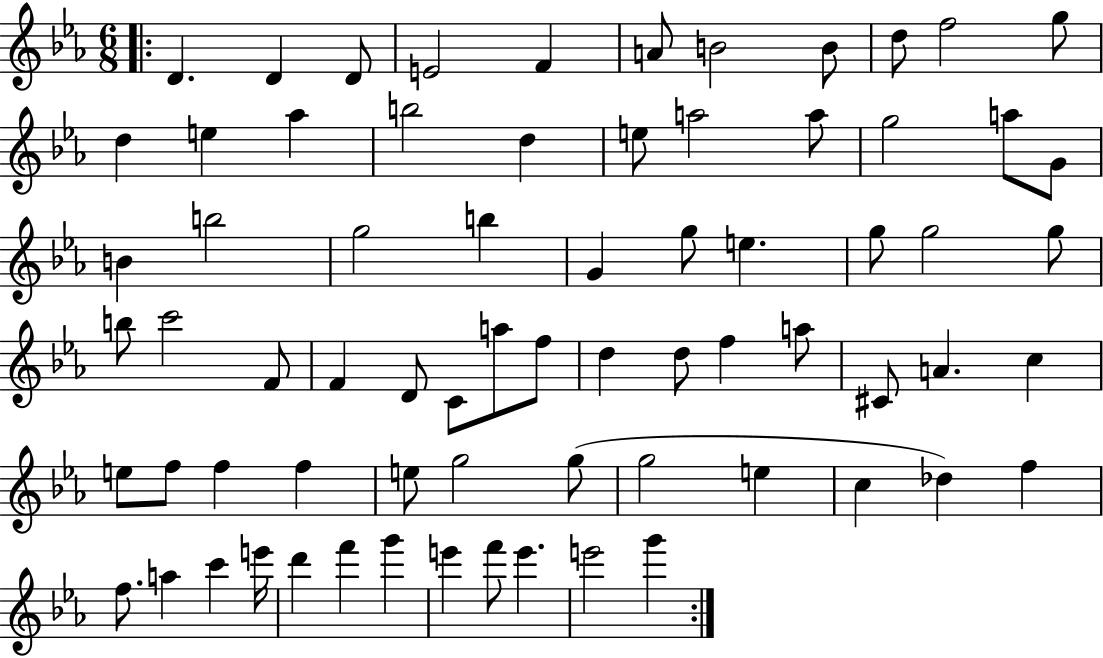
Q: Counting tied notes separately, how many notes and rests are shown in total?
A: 71